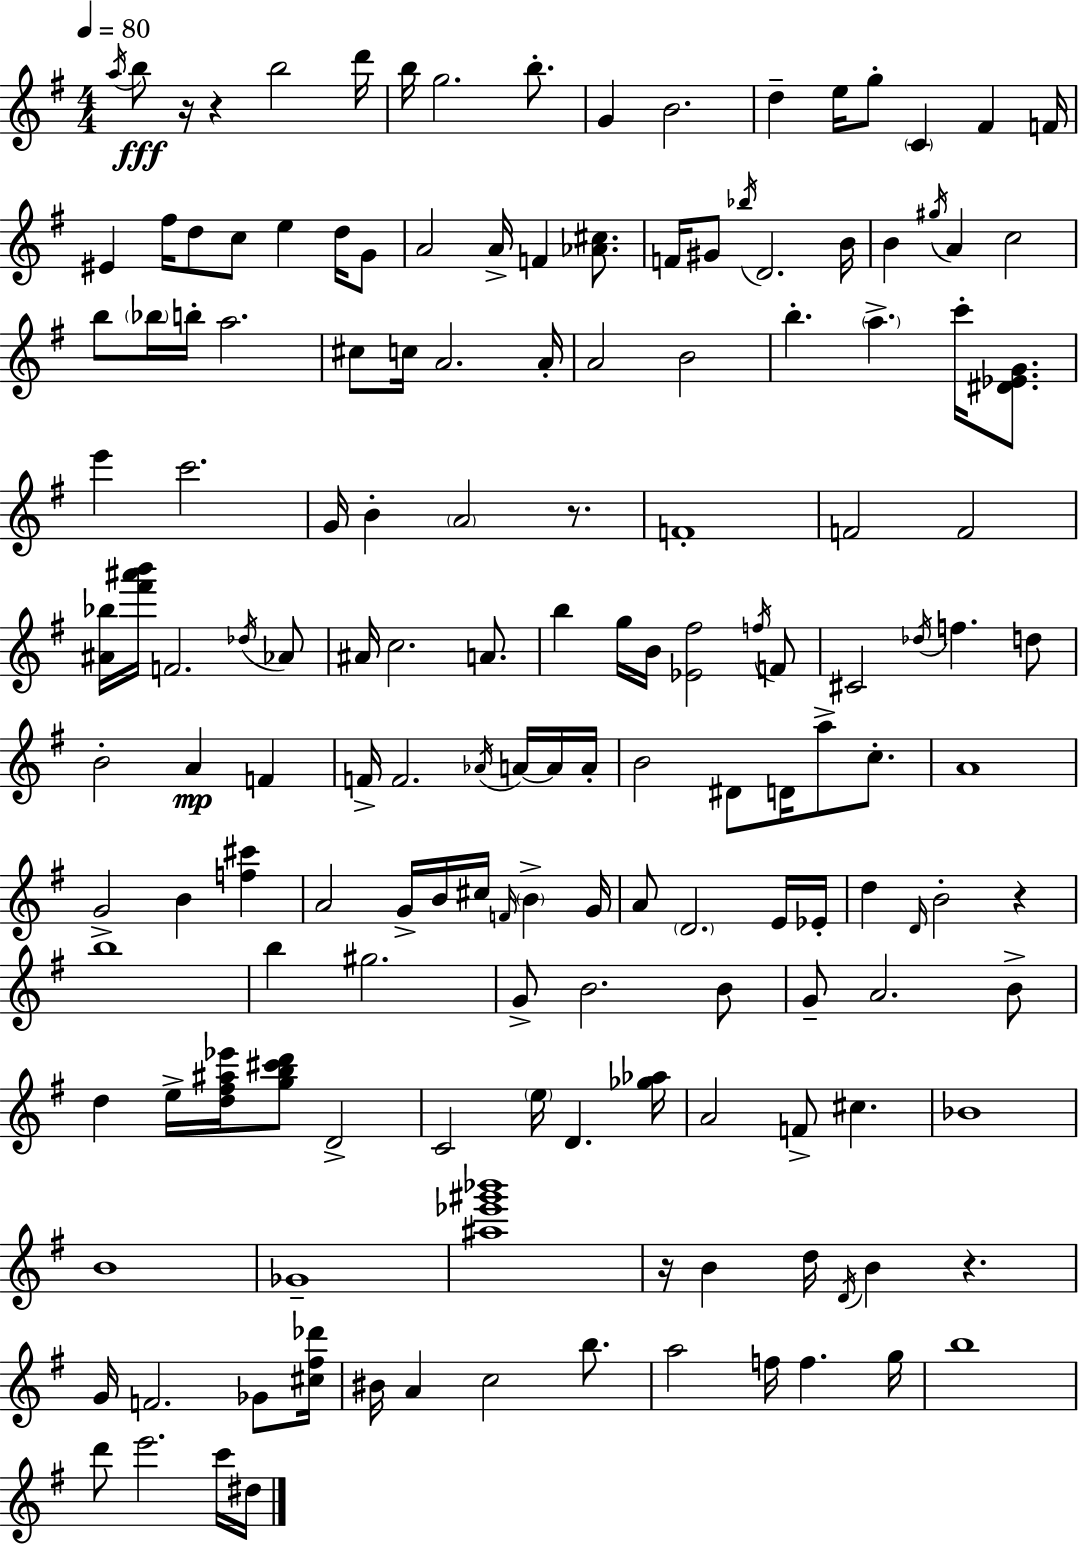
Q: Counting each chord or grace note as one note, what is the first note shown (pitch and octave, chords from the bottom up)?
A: A5